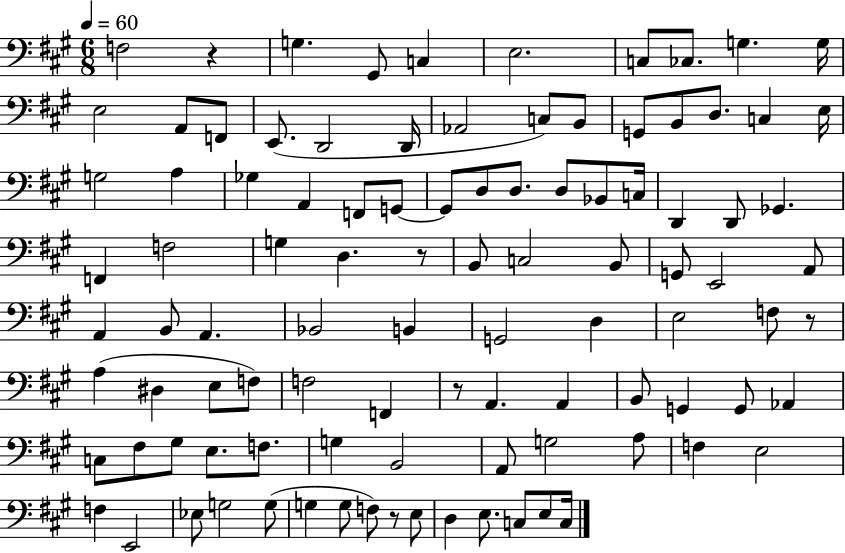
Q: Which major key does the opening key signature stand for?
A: A major